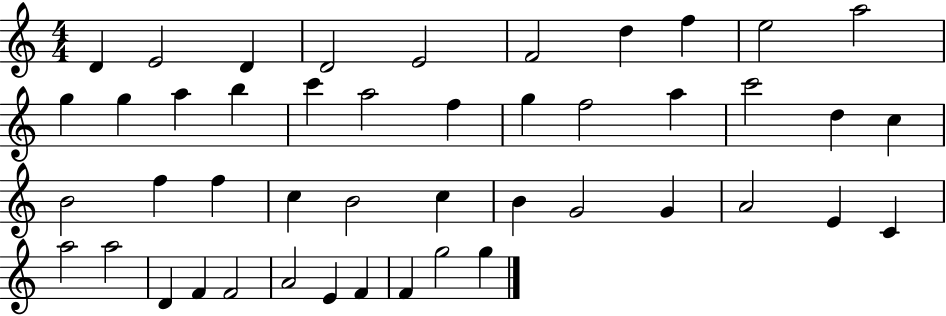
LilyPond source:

{
  \clef treble
  \numericTimeSignature
  \time 4/4
  \key c \major
  d'4 e'2 d'4 | d'2 e'2 | f'2 d''4 f''4 | e''2 a''2 | \break g''4 g''4 a''4 b''4 | c'''4 a''2 f''4 | g''4 f''2 a''4 | c'''2 d''4 c''4 | \break b'2 f''4 f''4 | c''4 b'2 c''4 | b'4 g'2 g'4 | a'2 e'4 c'4 | \break a''2 a''2 | d'4 f'4 f'2 | a'2 e'4 f'4 | f'4 g''2 g''4 | \break \bar "|."
}